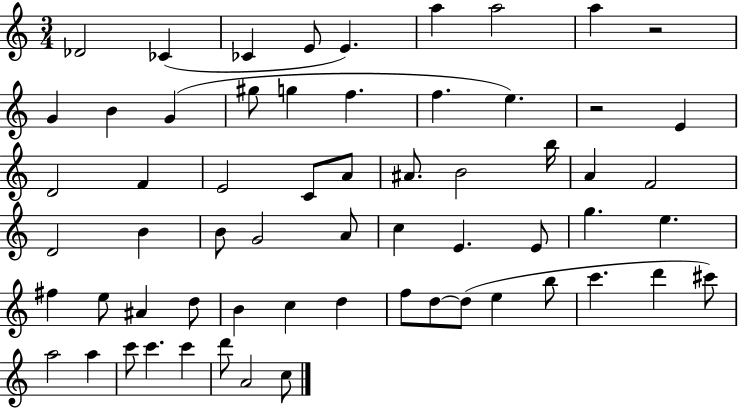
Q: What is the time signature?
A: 3/4